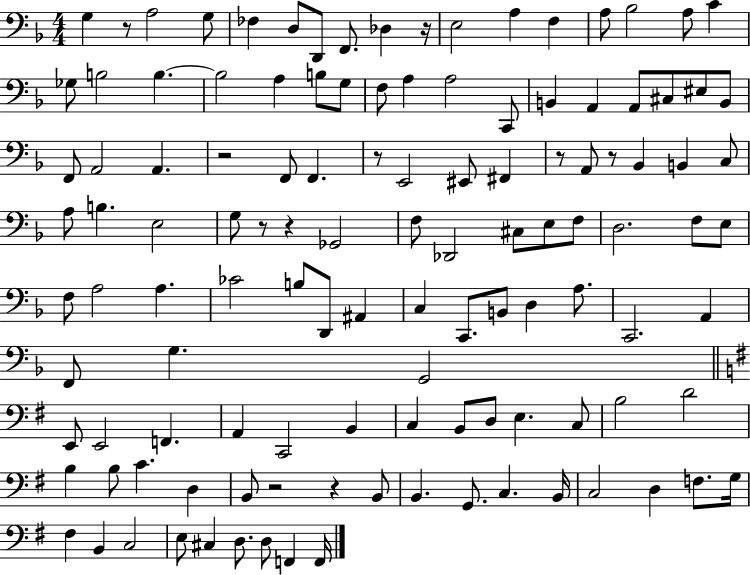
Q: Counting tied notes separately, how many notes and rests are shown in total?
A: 120